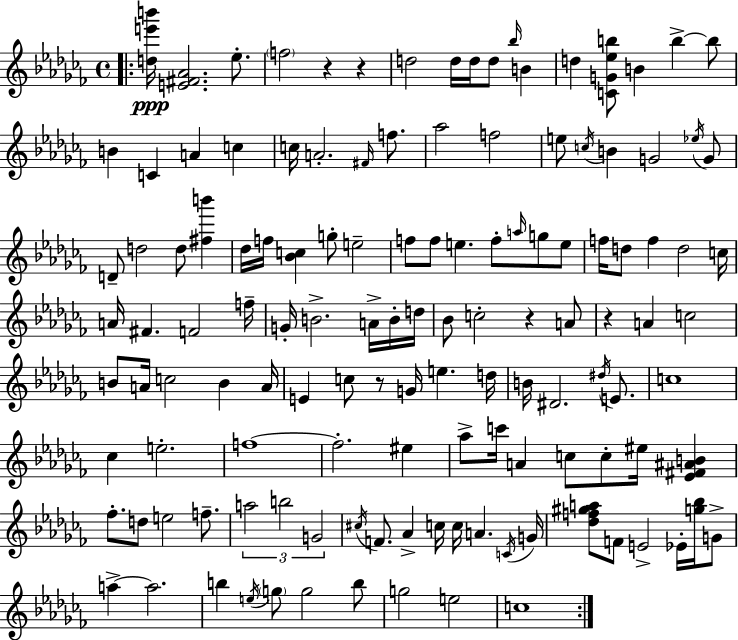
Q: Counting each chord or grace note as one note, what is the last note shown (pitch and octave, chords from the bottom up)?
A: C5